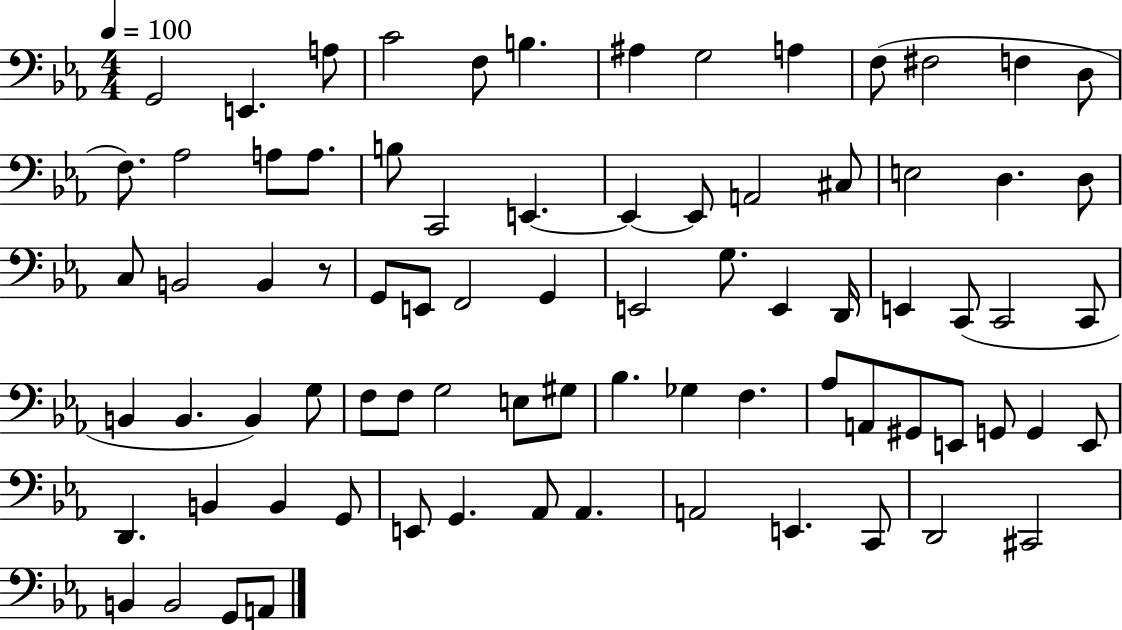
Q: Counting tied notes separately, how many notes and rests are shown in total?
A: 79